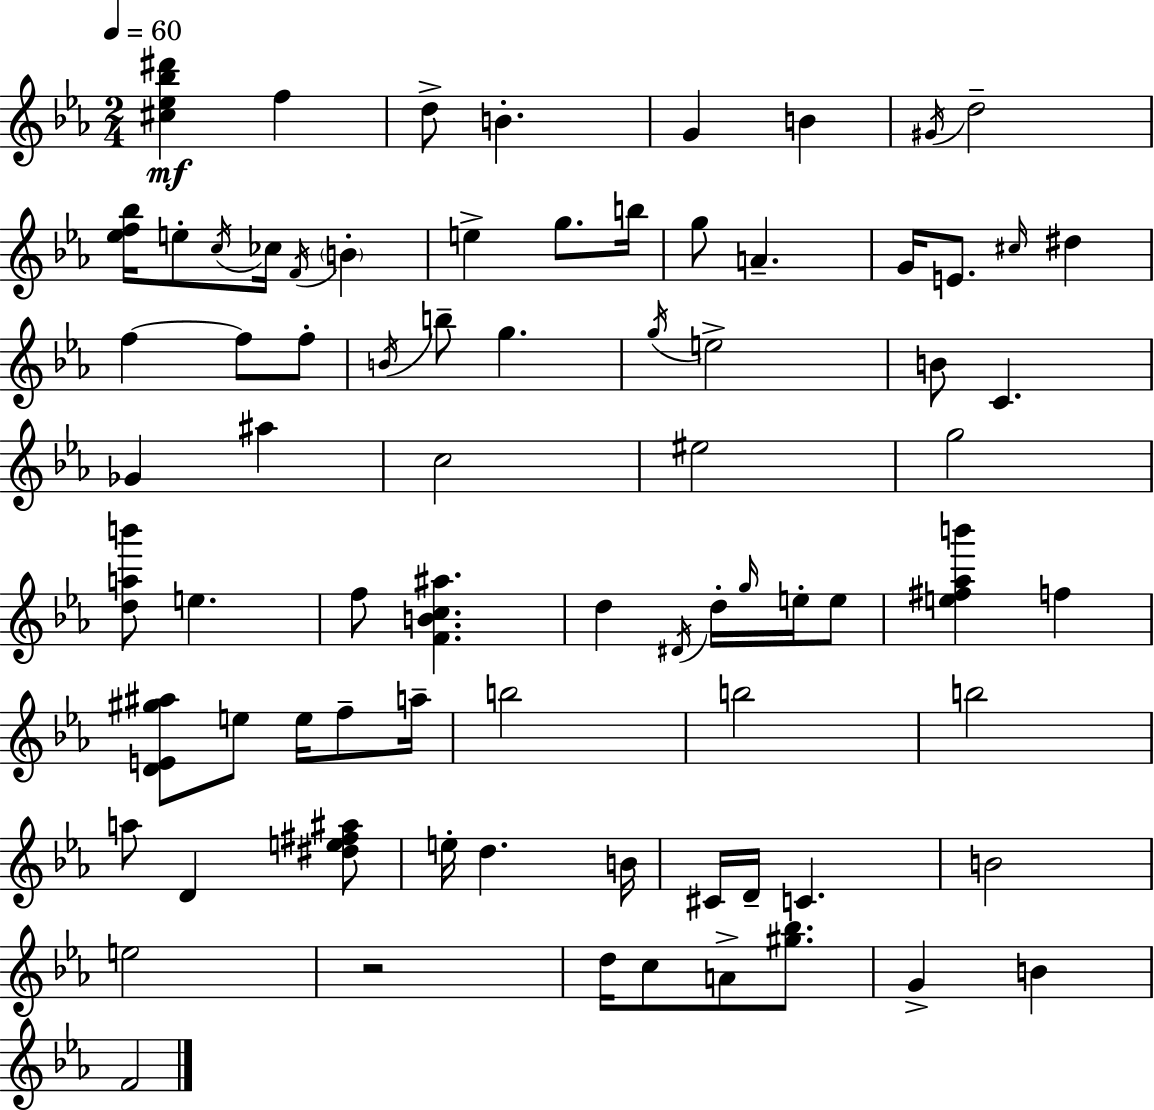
{
  \clef treble
  \numericTimeSignature
  \time 2/4
  \key c \minor
  \tempo 4 = 60
  <cis'' ees'' bes'' dis'''>4\mf f''4 | d''8-> b'4.-. | g'4 b'4 | \acciaccatura { gis'16 } d''2-- | \break <ees'' f'' bes''>16 e''8-. \acciaccatura { c''16 } ces''16 \acciaccatura { f'16 } \parenthesize b'4-. | e''4-> g''8. b''16 | g''8 a'4.-- | g'16 e'8. \grace { cis''16 } dis''4 | \break f''4~ f''8 f''8-. | \acciaccatura { b'16 } b''8-- g''4. | \acciaccatura { g''16 } e''2-> | b'8 c'4. | \break ges'4 ais''4 | c''2 | eis''2 | g''2 | \break <d'' a'' b'''>8 e''4. | f''8 <f' b' c'' ais''>4. | d''4 \acciaccatura { dis'16 } d''16-. \grace { g''16 } e''16-. e''8 | <e'' fis'' aes'' b'''>4 f''4 | \break <d' e' gis'' ais''>8 e''8 e''16 f''8-- a''16-- | b''2 | b''2 | b''2 | \break a''8 d'4 <dis'' e'' fis'' ais''>8 | e''16-. d''4. b'16 | cis'16 d'16-- c'4. | b'2 | \break e''2 | r2 | d''16 c''8 a'8-> <gis'' bes''>8. | g'4-> b'4 | \break f'2 | \bar "|."
}